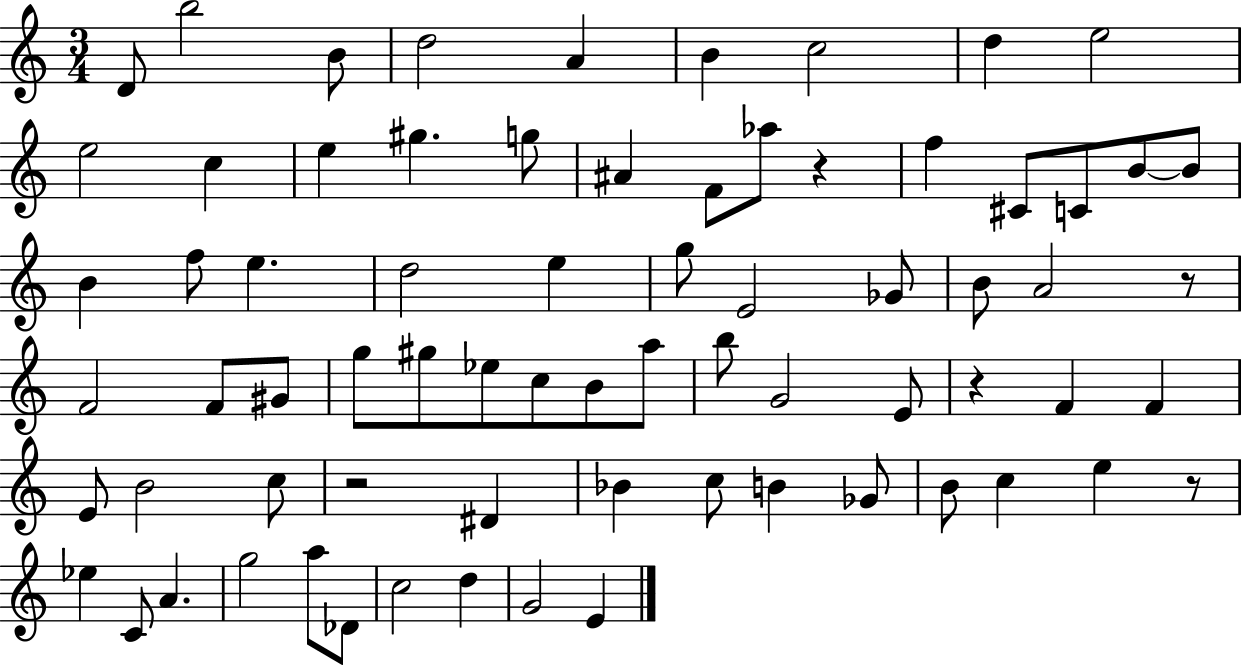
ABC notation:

X:1
T:
M:3/4
L:1/8
K:C
D b4 B | d4 A2 | B2 c4 | d2 e4 |
e4 c2 | e2 ^g3 =g | ^A2 F _a z2 | f2 ^C =C B- B |
B2 f e3 | d4 e2 | g E4 _G | B A4 z |
F4 F ^G | g ^g _e c B a | b G4 E | z2 F2 F2 |
E B4 c | z4 ^D2 | _B2 c =B2 _G | B c2 e2 z |
_e2 C A3 | g4 a _D | c4 d2 | G4 E2 |]